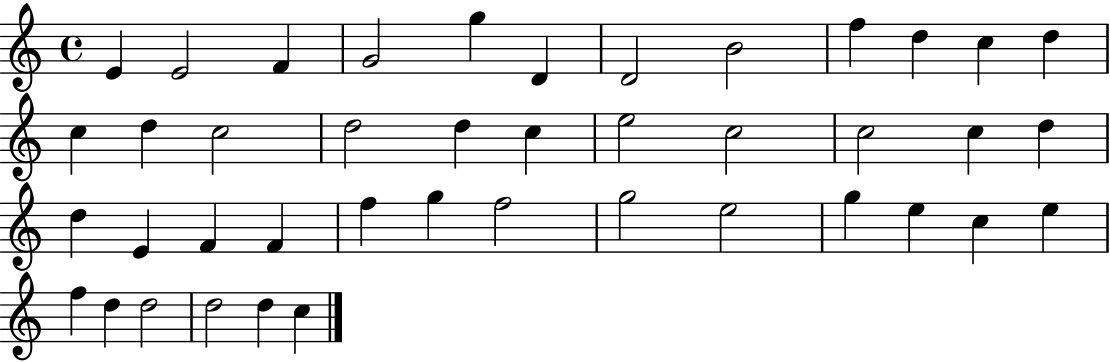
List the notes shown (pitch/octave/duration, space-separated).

E4/q E4/h F4/q G4/h G5/q D4/q D4/h B4/h F5/q D5/q C5/q D5/q C5/q D5/q C5/h D5/h D5/q C5/q E5/h C5/h C5/h C5/q D5/q D5/q E4/q F4/q F4/q F5/q G5/q F5/h G5/h E5/h G5/q E5/q C5/q E5/q F5/q D5/q D5/h D5/h D5/q C5/q